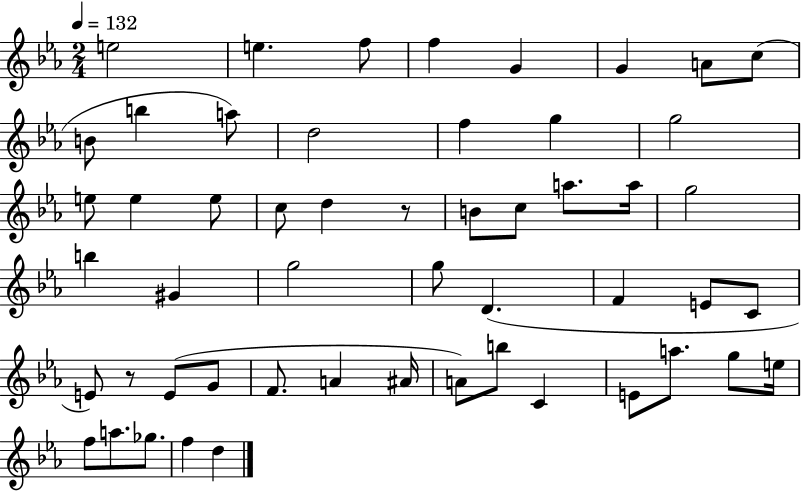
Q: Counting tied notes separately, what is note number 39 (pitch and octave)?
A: A#4